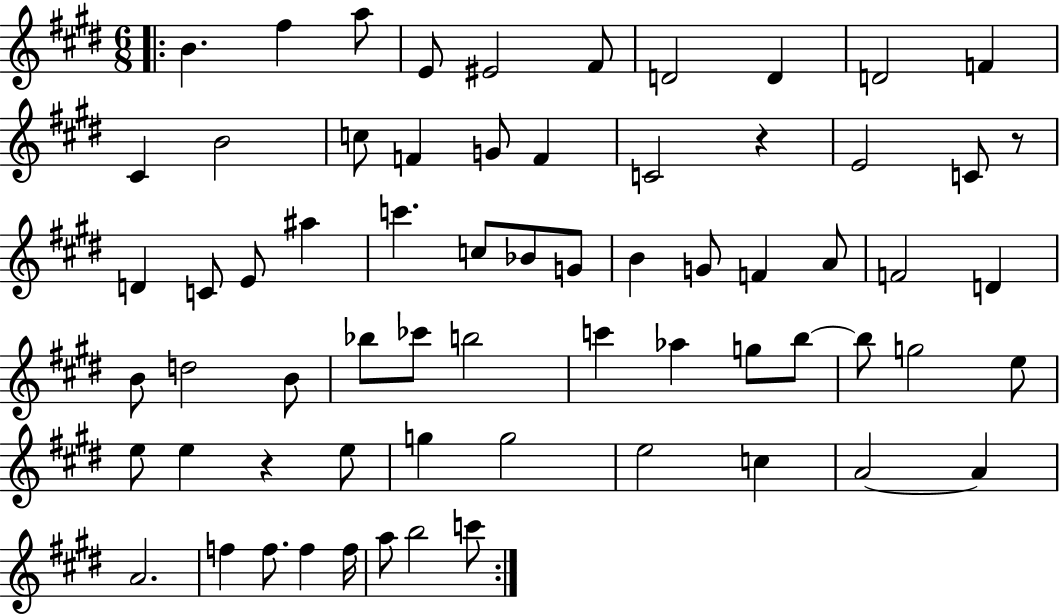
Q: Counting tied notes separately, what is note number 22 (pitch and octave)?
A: E4